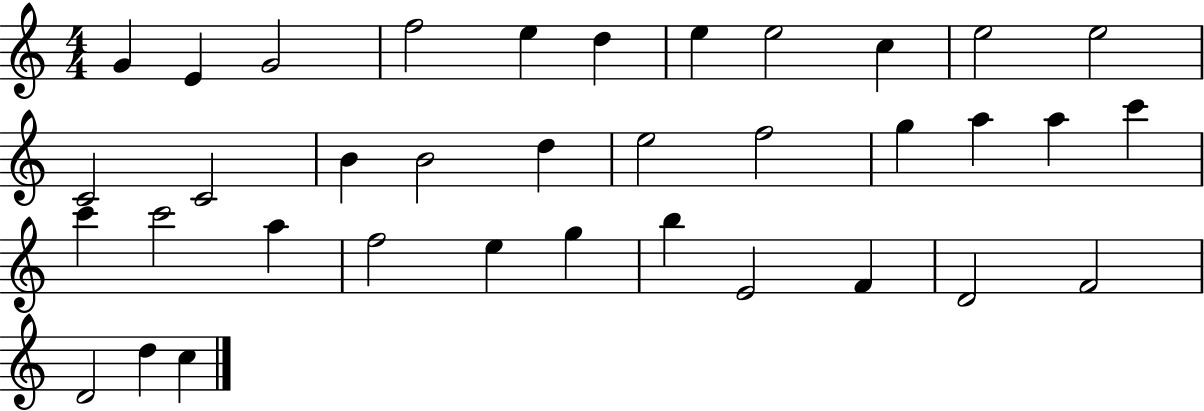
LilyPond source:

{
  \clef treble
  \numericTimeSignature
  \time 4/4
  \key c \major
  g'4 e'4 g'2 | f''2 e''4 d''4 | e''4 e''2 c''4 | e''2 e''2 | \break c'2 c'2 | b'4 b'2 d''4 | e''2 f''2 | g''4 a''4 a''4 c'''4 | \break c'''4 c'''2 a''4 | f''2 e''4 g''4 | b''4 e'2 f'4 | d'2 f'2 | \break d'2 d''4 c''4 | \bar "|."
}